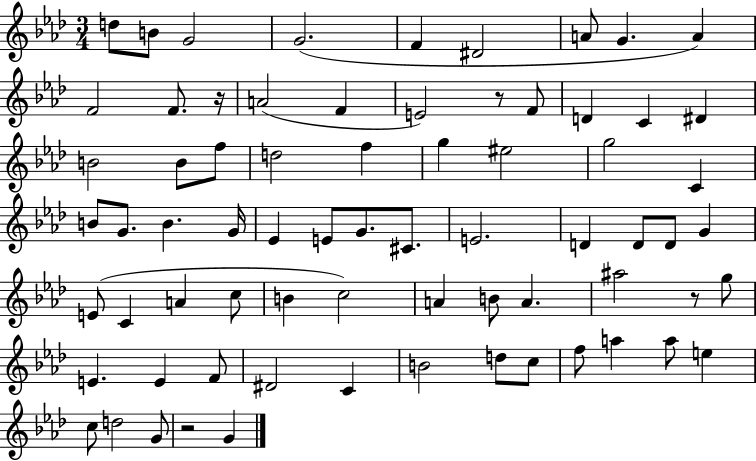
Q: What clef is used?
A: treble